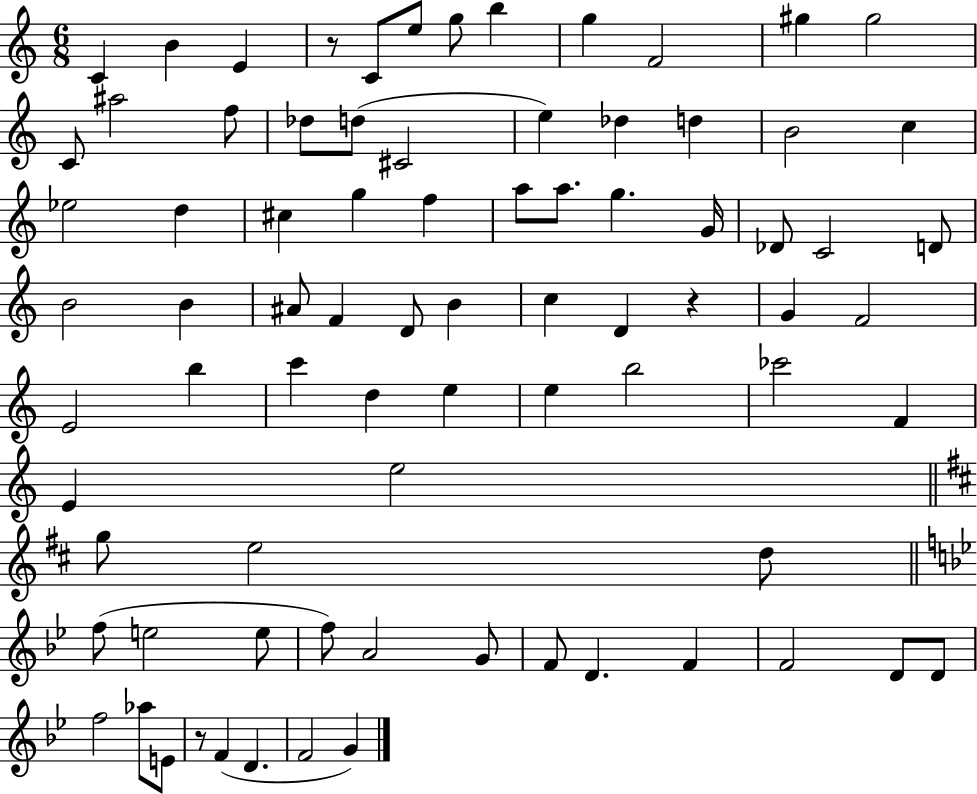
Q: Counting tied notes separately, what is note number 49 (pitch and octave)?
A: E5